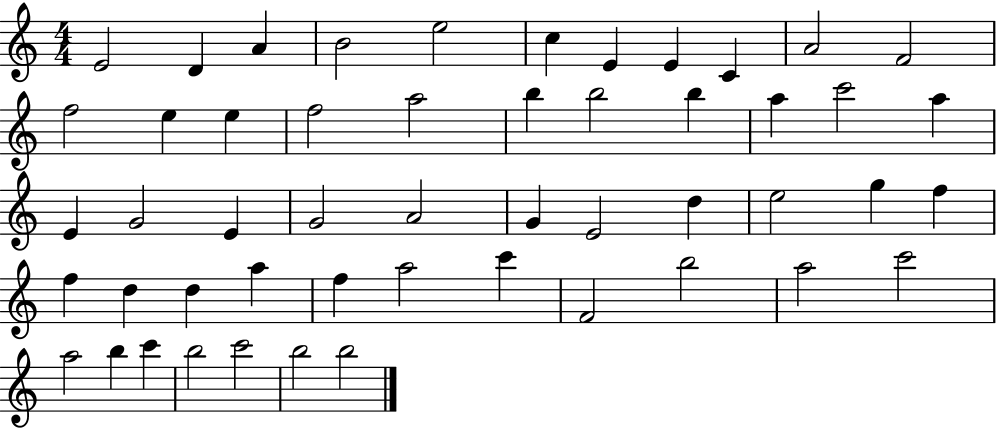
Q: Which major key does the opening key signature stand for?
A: C major